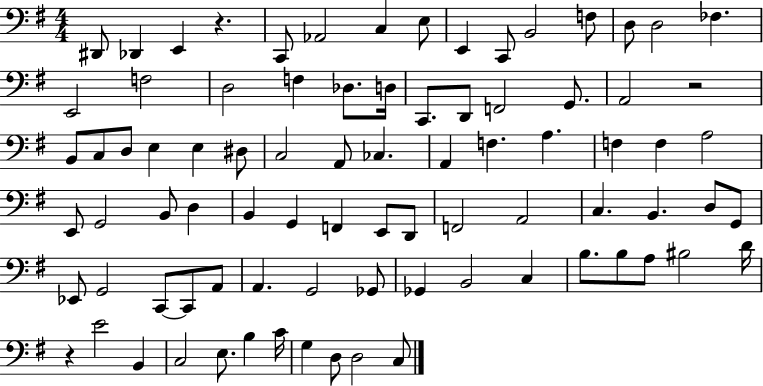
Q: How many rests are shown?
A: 3